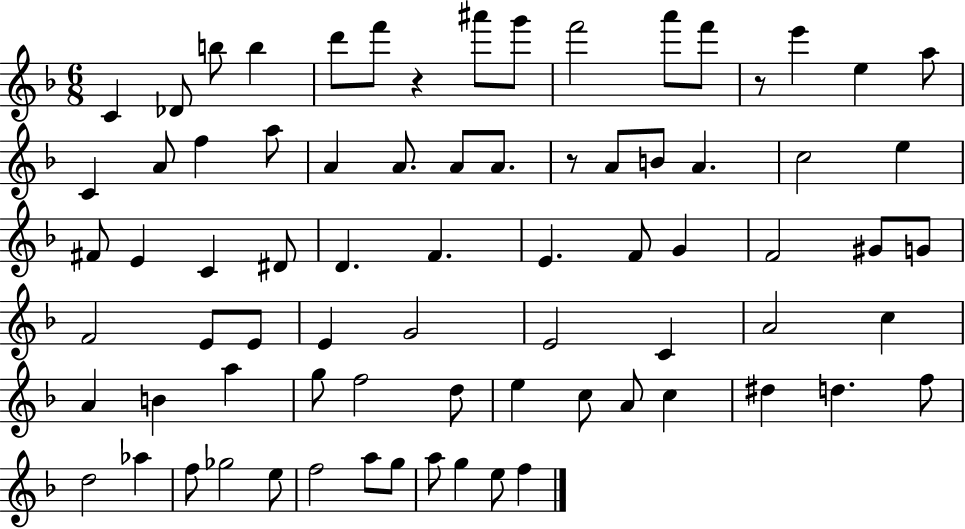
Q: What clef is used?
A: treble